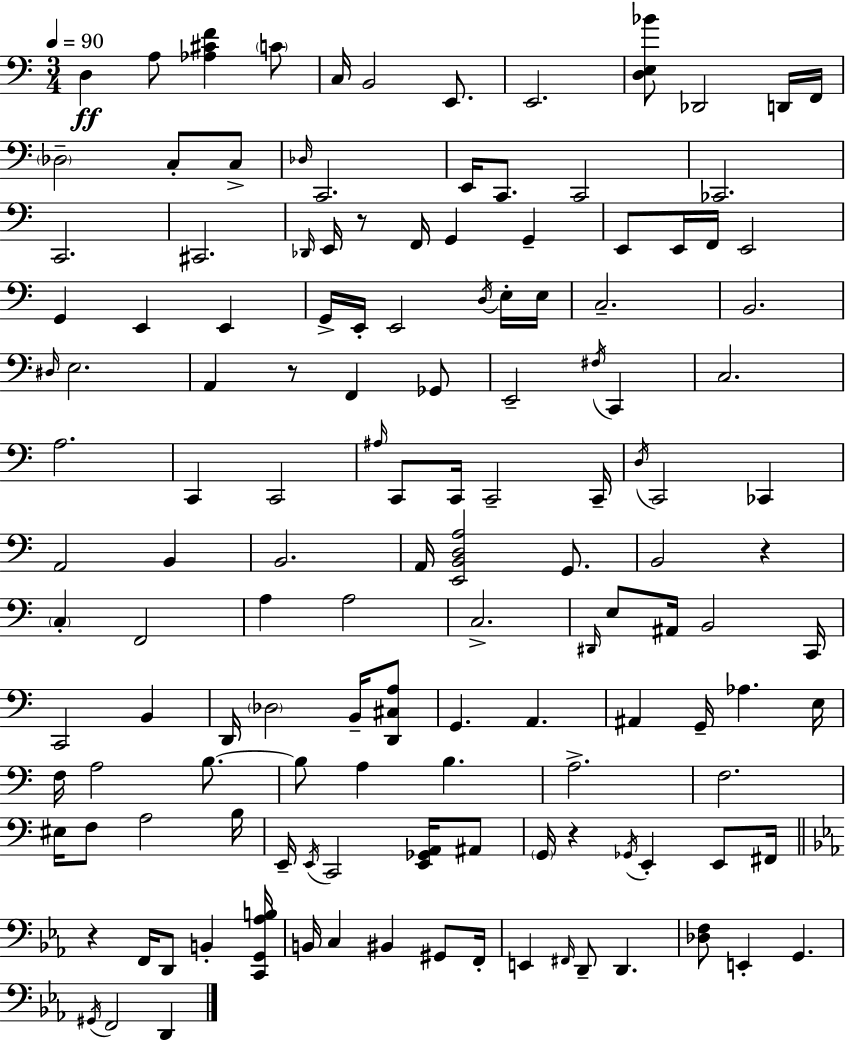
X:1
T:
M:3/4
L:1/8
Q:1/4=90
K:C clef=bass
!ff!D,2 A, [_A,^CF]2 =C | C,/2 B,,4 E,,3/2 | E,,6 | [D,E,_B] _D,,4 =D,,/2 F,,/2 |
!tenuto!_D,4 .C, !accent!C, | {_D,/2} C,,6 | E,,/2 C,,3/2 C,,4 | _C,,6 |
C,,6 | ^C,,6 | {_D,,/2} E,,/2 z F,,/2 G,,2 !tenuto!G,,2 | E,, E,,/2 F,,/2 E,,4 |
G,,2 E,,2 E,,2 | !accent!G,,/2 .E,,/2 E,,4 {/D,/2} .E,/2 E,/2 | !tenuto!C,6 | B,,6 |
{^D,/2} E,6 | A,,2 z F,,2 _G,, | !tenuto!E,,4 {/^F,/2} C,,2 | C,6 |
A,6 | C,,2 C,,4 | {^A,/2} C,, C,,/2 !tenuto!C,,4 !tenuto!C,,/2 | {/D,/2} C,,4 _C,,2 |
A,,4 B,,2 | B,,6 | A,,/2 [E,,B,,D,A,]4 G,,3/2 | B,,4 z2 |
.C,2 F,,4 | A,2 A,4 | !accent!C,6 | {^D,,/2} E, ^A,,/2 B,,4 C,,/2 |
C,,4 B,,2 | D,,/2 _D,4 !tenuto!B,,/2 [=D,,^C,A,] | G,,3 A,,3 | ^A,,2 !tenuto!G,,/2 _A,3 E,/2 |
F,/2 A,4 B,3/2- | B, A,2 B,3 | !accent!A,6 | F,6 |
^E,/2 F, A,4 B,/2 | !tenuto!E,,/2 {/E,,/2} C,,4 [E,,_G,,A,,]/2 ^A,, | G,,/2 z2 {/_G,,/2} .E,,2 E,, ^F,,/2 ||
K:Cm clef=bass
z2 F,,/2 D,, .=B,,2 [C,,G,,A,=B,]/2 | =B,,/2 C,2 ^B,,2 ^G,, .F,,/2 | =E,,2 {^F,,/2} !tenuto!D,, D,,3 | [_D,F,] .=E,,2 G,,3 |
{/^G,,/2} F,,4 D,,2 |]